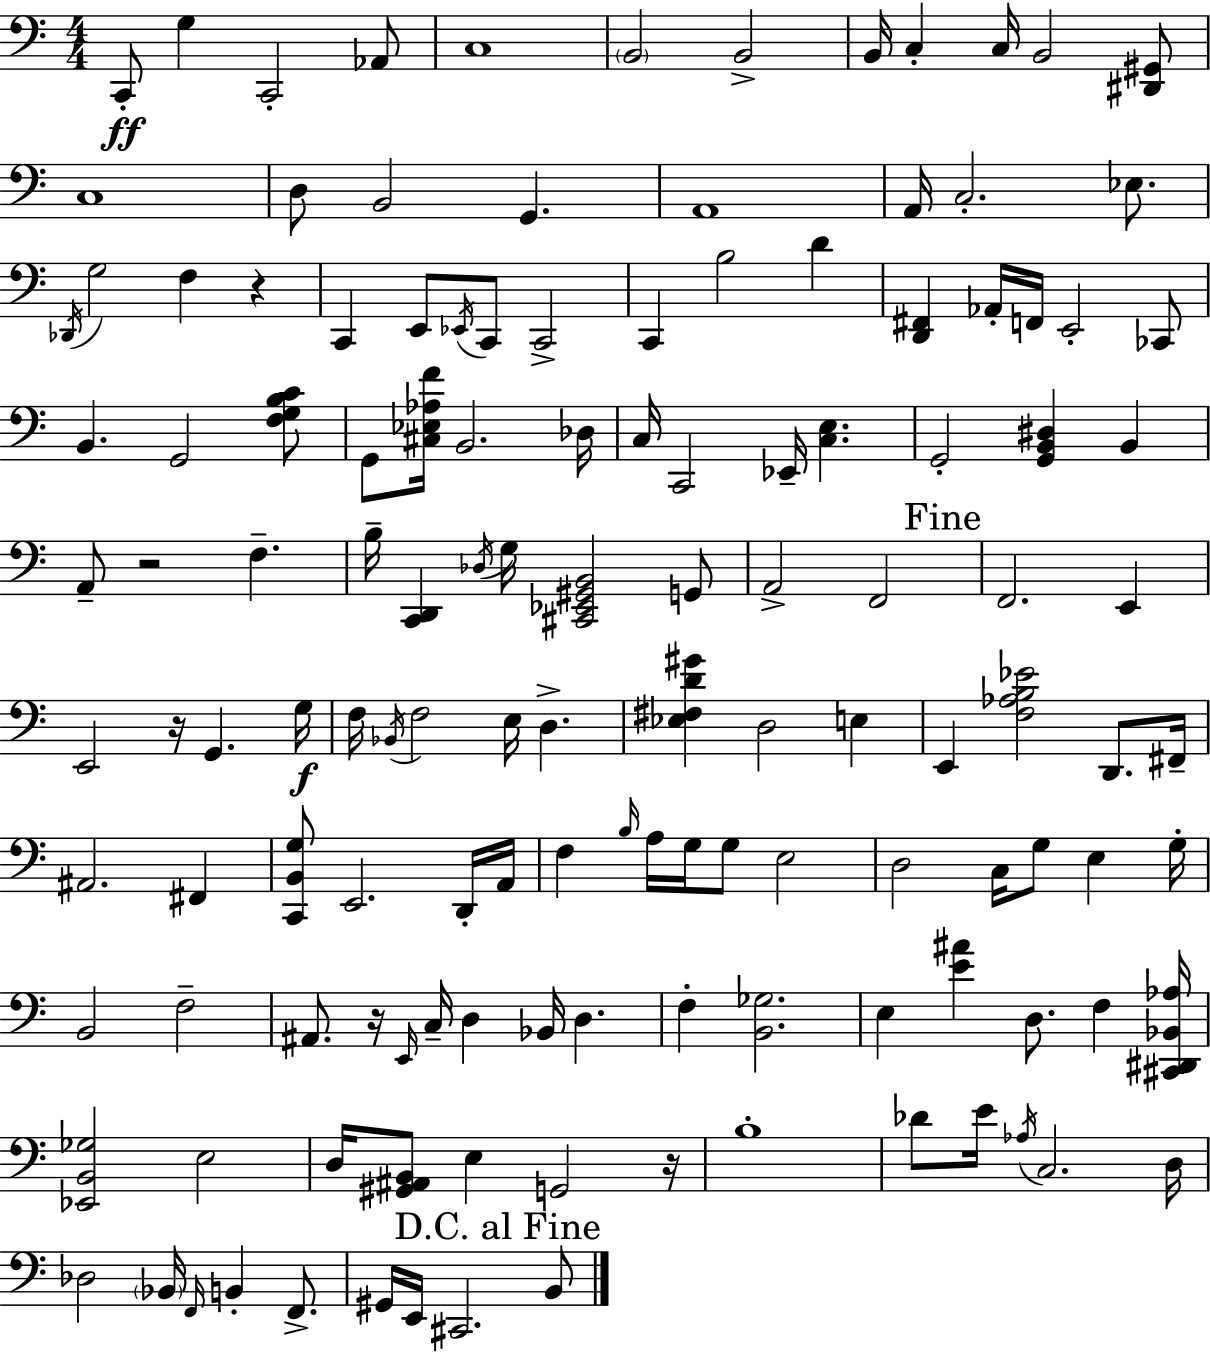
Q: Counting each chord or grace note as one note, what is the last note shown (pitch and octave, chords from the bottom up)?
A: B2